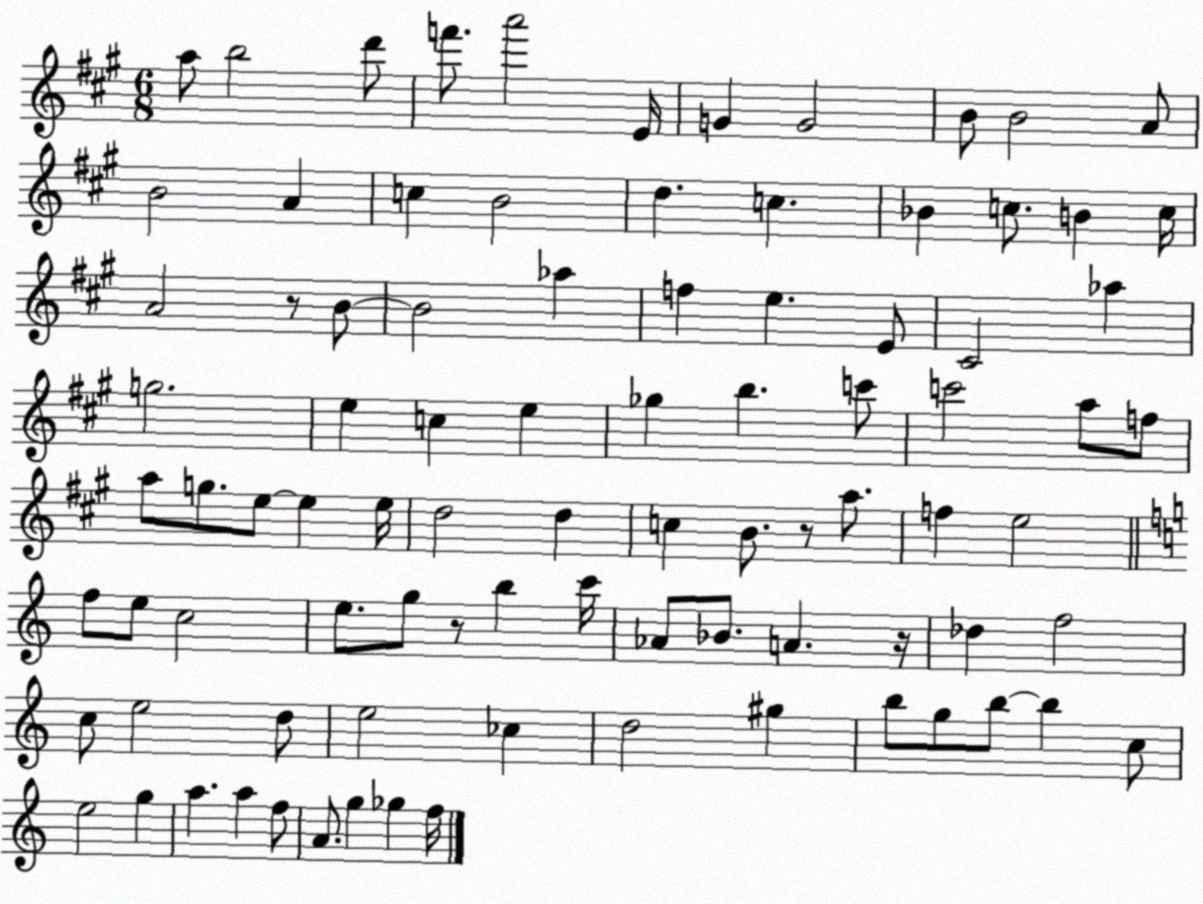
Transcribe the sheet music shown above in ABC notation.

X:1
T:
M:6/8
L:1/8
K:A
a b4 d' | =f'3/2 a'4 E/2 | =G2 =G4 | B B4 A |
B4 A2 | =c2 B4 | d3 =c3 | _B2 =c3/2 =B2 =c/2 |
A4 z B- | B4 _a2 | =f2 e3 E | C4 _a2 |
=g6 | e2 =c2 e2 | _g2 b3 =c' | =c'4 a =f |
a =g3/2 e- e2 e/2 | d4 d2 | =c2 B3/2 z a3/2 | =f2 e4 ||
K:Am
f e c4 | e3/2 g z b2 c'/2 | _A _B3/2 =A3 z/2 | _d2 f4 |
c e4 d | e4 _c2 | d4 ^g2 | b g b- b2 c |
e4 g2 | a3 a2 f | A3/2 g2 _g2 f/2 |]